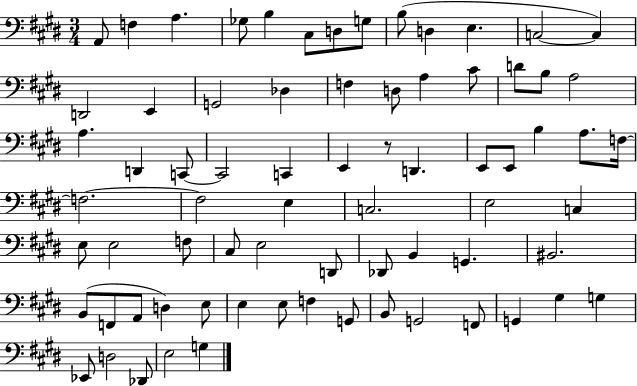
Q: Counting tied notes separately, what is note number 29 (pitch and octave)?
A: C2